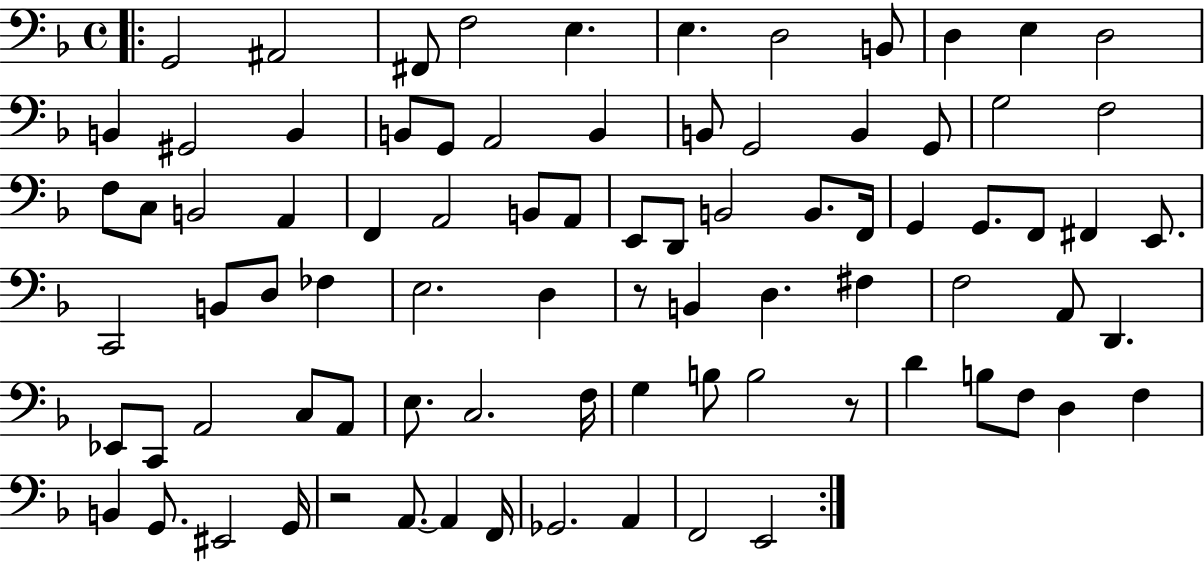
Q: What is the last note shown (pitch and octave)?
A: E2